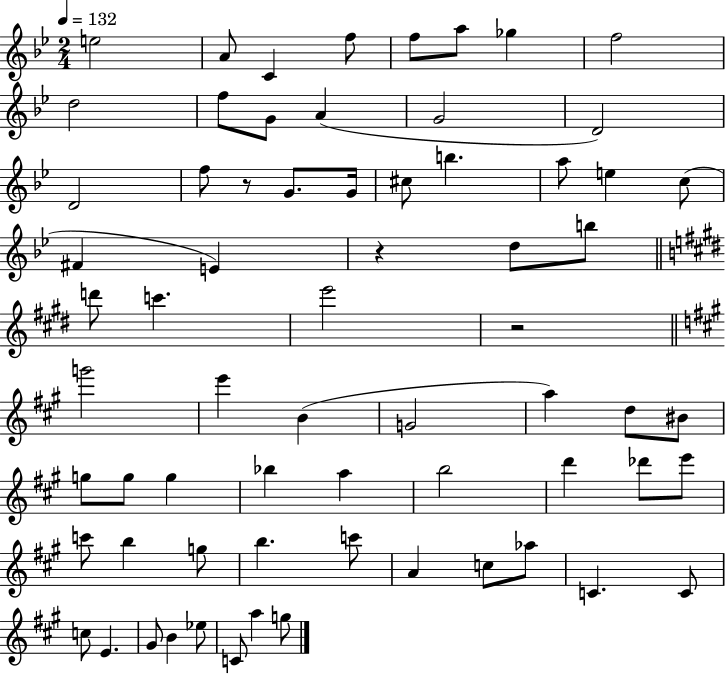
E5/h A4/e C4/q F5/e F5/e A5/e Gb5/q F5/h D5/h F5/e G4/e A4/q G4/h D4/h D4/h F5/e R/e G4/e. G4/s C#5/e B5/q. A5/e E5/q C5/e F#4/q E4/q R/q D5/e B5/e D6/e C6/q. E6/h R/h G6/h E6/q B4/q G4/h A5/q D5/e B#4/e G5/e G5/e G5/q Bb5/q A5/q B5/h D6/q Db6/e E6/e C6/e B5/q G5/e B5/q. C6/e A4/q C5/e Ab5/e C4/q. C4/e C5/e E4/q. G#4/e B4/q Eb5/e C4/e A5/q G5/e